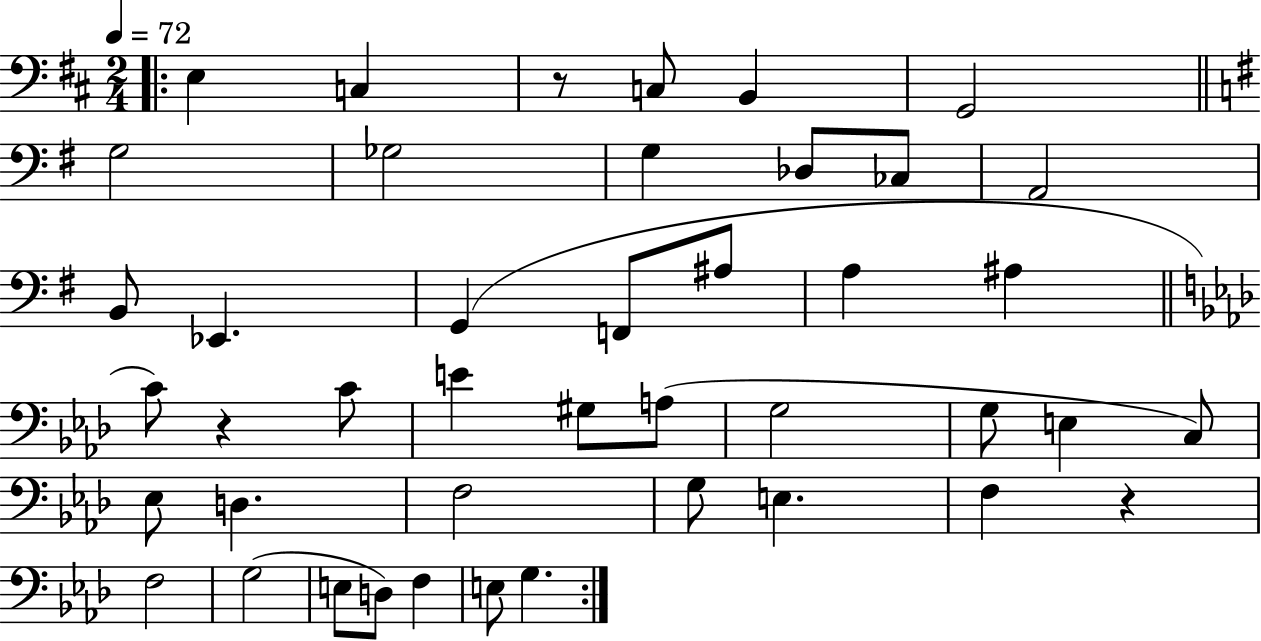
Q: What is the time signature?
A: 2/4